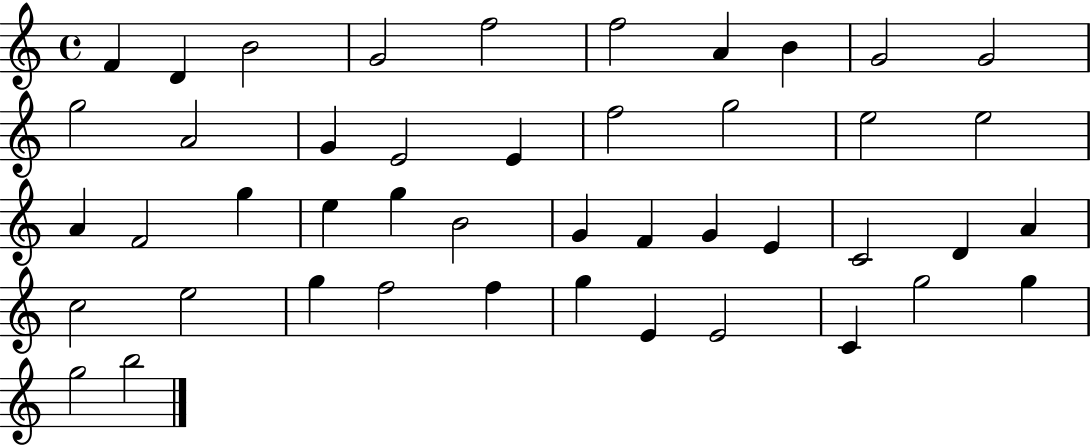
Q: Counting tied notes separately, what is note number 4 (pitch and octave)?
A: G4